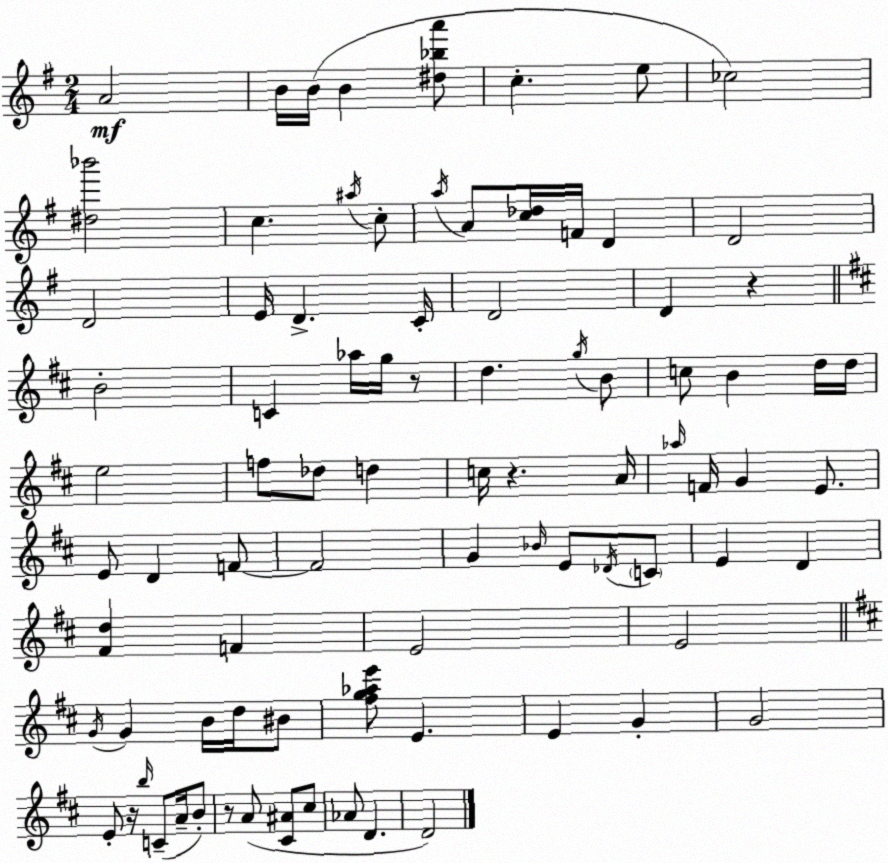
X:1
T:
M:2/4
L:1/8
K:Em
!mf!A4 | B/2 (B/2 B2 [^d_ba'] | .c3 e | _c4) |
[^d_b']4 | c3 {/^a/2} .c | {/a/2} A [c_d]/2 =F/2 =D2 | D4 |
D4 | E/2 !accent!D3 .C/2 | D4 | D2 z2 ||
K:D
.B4 | =C2 _a/2 g/2 z | d3 {/g/2} B | =c B2 d/2 d/2 |
e4 | =f _d =d2 | =c/2 z3 A/2 | {_a/2} =F/2 G2 E3/2 |
E D2 =F- | =F4 | G2 {_B/2} E {/_D/2} =C | E2 D2 |
[Fd]2 =F2 | E4 | E4 ||
K:D
{/G/2} G2 B/2 d/2 ^B | [fg_ae'] E3 | E2 .G2 | G4 |
.E z/2 {b/2} (!tenuto!=C !tenuto!A/2 .B) | z (A [C^A] c | _A D3 | D4) |]